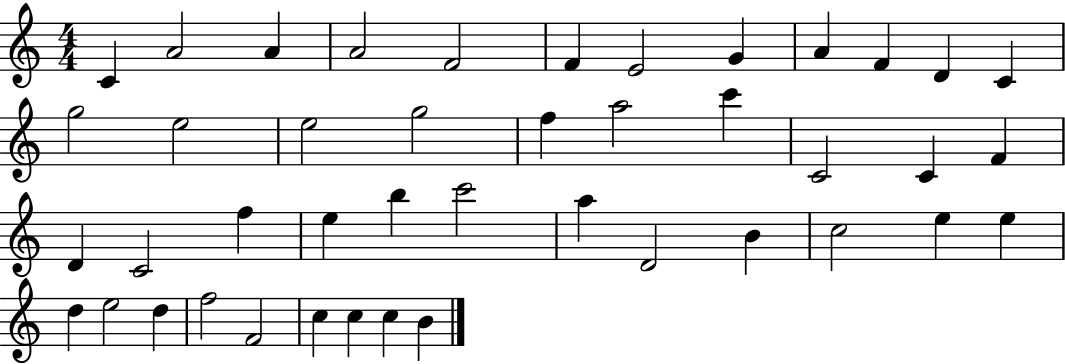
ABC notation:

X:1
T:
M:4/4
L:1/8
K:C
C2 A4 A2 | A4 F4 | F2 E4 G2 | A2 F2 D2 C2 |
g4 e4 | e4 g4 | f2 a4 c'2 | C4 C2 F2 |
D2 C4 f2 | e2 b2 c'4 | a2 D4 B2 | c4 e2 e2 |
d2 e4 d2 | f4 F4 | c2 c2 c2 B2 |]